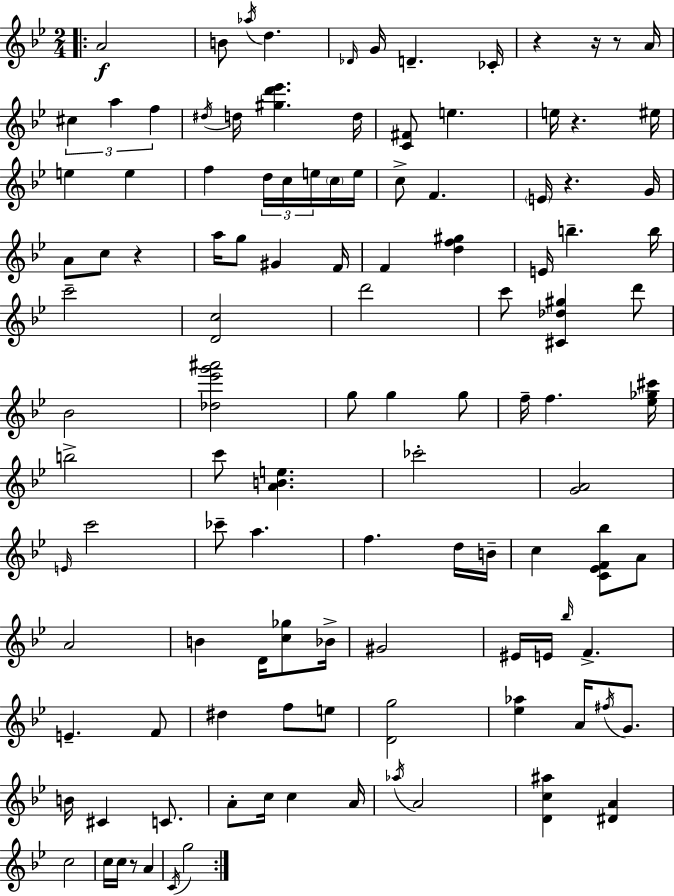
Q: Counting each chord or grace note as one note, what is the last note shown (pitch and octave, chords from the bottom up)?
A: G5